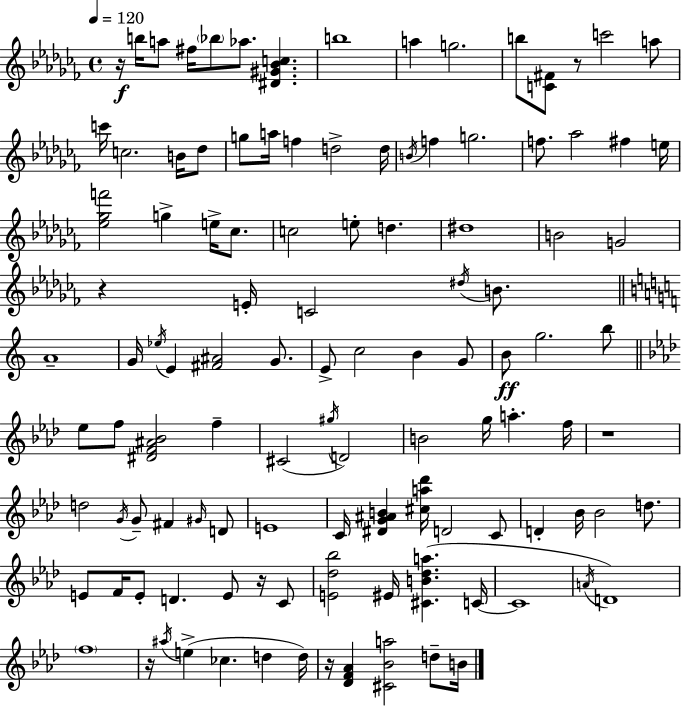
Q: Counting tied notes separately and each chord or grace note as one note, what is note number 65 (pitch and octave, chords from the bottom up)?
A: G5